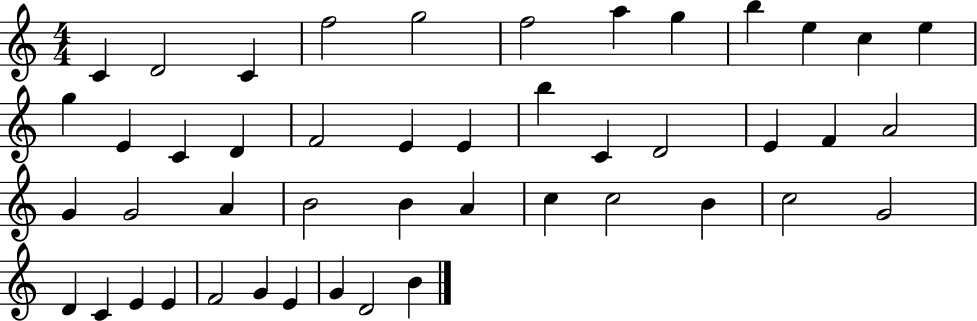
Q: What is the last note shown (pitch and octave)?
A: B4